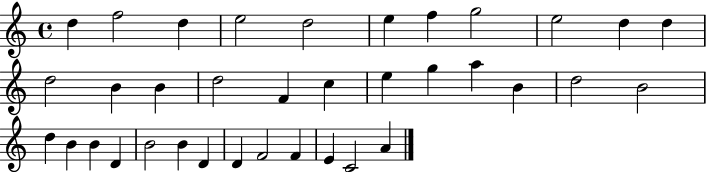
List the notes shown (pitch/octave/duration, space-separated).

D5/q F5/h D5/q E5/h D5/h E5/q F5/q G5/h E5/h D5/q D5/q D5/h B4/q B4/q D5/h F4/q C5/q E5/q G5/q A5/q B4/q D5/h B4/h D5/q B4/q B4/q D4/q B4/h B4/q D4/q D4/q F4/h F4/q E4/q C4/h A4/q